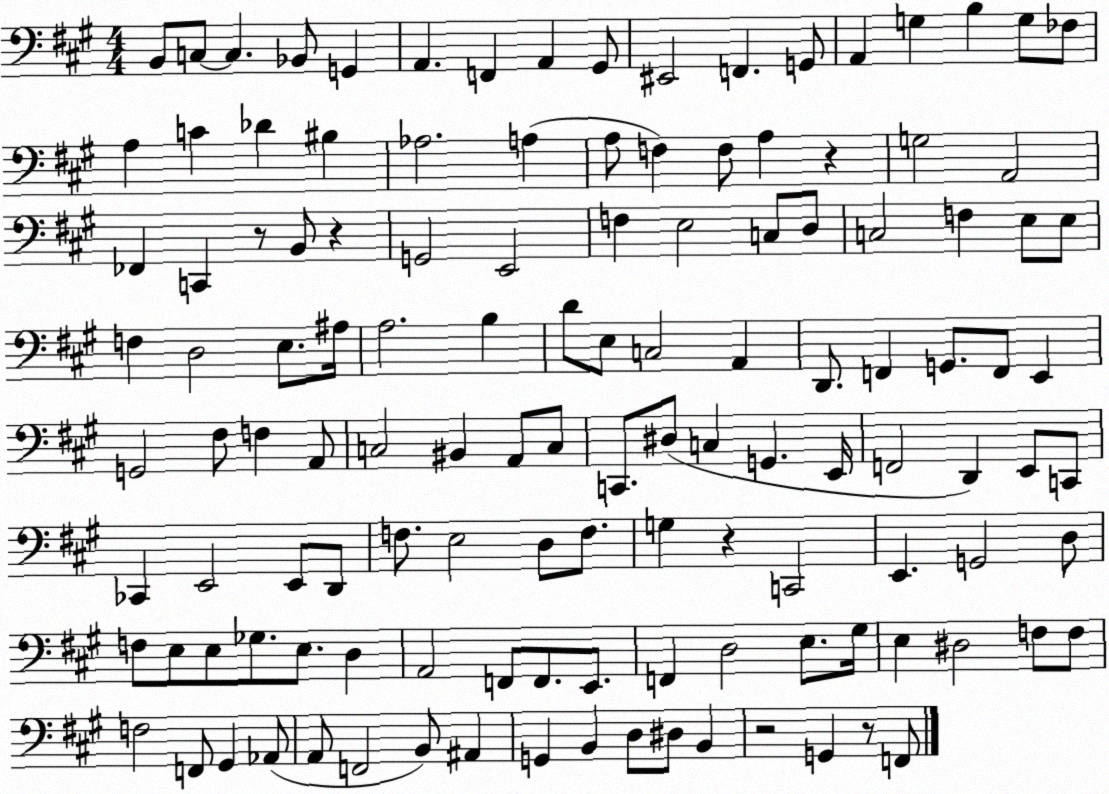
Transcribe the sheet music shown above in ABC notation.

X:1
T:
M:4/4
L:1/8
K:A clef=bass
B,, =C,- =C,3 _B,, =G,,2 | A,,3 =F,,2 A,,2 G,, | ^E,,4 =F,,3 =G,, | A,,2 =G,2 B,2 =G, _F, |
A,2 =C2 _D2 ^B,2 | _A,6 (=A,2 | A, =F,2) =F, A,2 z2 | =G,4 A,,4 |
_F,,2 =C,,2 z B,, z2 | =G,,4 E,,4 | =F,2 E,4 =C, D, | =C,4 =F,2 E, E, |
=F,2 D,4 E,3/2 ^A,/2 | A,6 B,2 | D E, =C,4 A,,2 | D,,3/2 =F,,2 =G,,3/2 =F,, E,,2 |
=G,,4 F, =F,2 A,, | =C,4 ^B,,2 A,, =C, | =C,,3/2 (^D, =C,2 =G,,3 E,,/2 | =F,,4 D,,2) E,, =C,, |
_C,,2 E,,4 E,, D,, | =F,3/2 E,4 D, =F,3/2 | =G,2 z2 =C,,4 | E,,3 =G,,4 D, |
=F, E, E, _G,3/2 E,3/2 D,2 | A,,4 =F,, =F,,3/2 E,,3/2 | =F,,2 D,4 E,3/2 G,/2 | E,2 ^D,4 =F, =F, |
=F,4 =F,, G,,2 (_A,, | A,, =F,,4 B,,) ^A,,2 | =G,,2 B,,2 D, ^D, B,,2 | z4 =G,,2 z =F,, |]